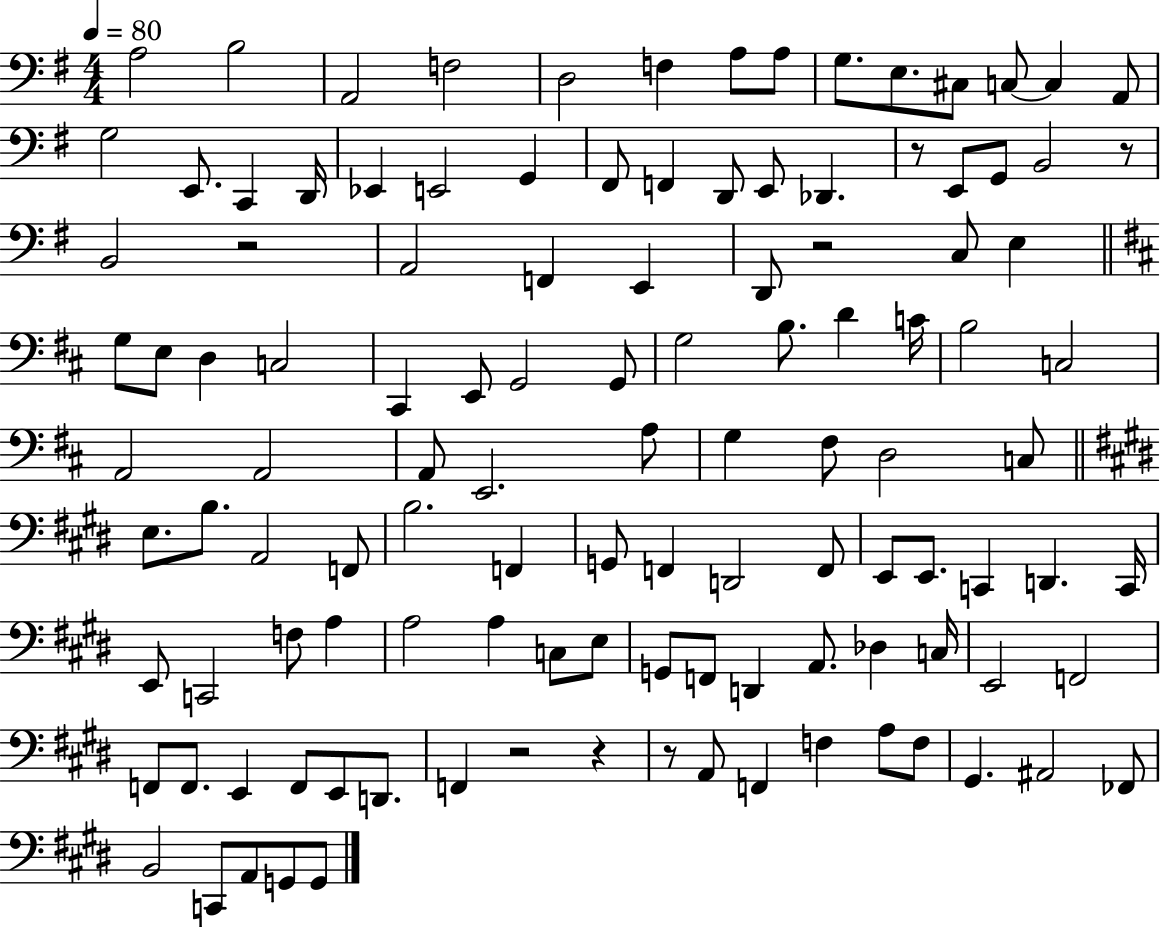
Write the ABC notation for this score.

X:1
T:
M:4/4
L:1/8
Q:1/4=80
K:G clef=bass
A,4 B,4 | A,,4 =F,4 | D,4 =F,2 A, A, | G,3/2 E,3/2 ^C, =C,- =C,2 A,, |
G,4 E,,3/2 C,,2 D,,/2 | _E,,2 =E,,4 G,,2 | F,, =F,,2 D,, E,, _D,,3 | z E,, G,, B,,4 z |
B,,4 z4 | A,,4 =F,,2 E,,2 | D,, z4 C, E,2 ||
K:D clef=bass
G, E, D,2 =C,4 | C,,2 E,, G,,4 G,, | G,4 B,3/2 D2 =C/2 | B,4 =C,4 |
A,,4 A,,4 | A,, E,,6 A, | G,2 F, D,4 =C, ||
K:E clef=bass
E,3/2 B,3/2 A,,4 =F,, | B,6 =F,,2 | =G,, =F,,2 =D,,4 =F,, | E,, E,,3/2 =C,,2 =D,,3 =C,,/2 |
E,, =C,,4 =F, A,2 | A,4 A,2 =C, E, | =G,, =F,, =D,,2 A,,3/2 _D,2 =C,/2 | E,,4 =F,,4 |
=F,, =F,,3/2 E,,2 =F,, E,, =D,,3/2 | =F,,2 z4 z2 | z A,, =F,,2 =F,2 A, =F, | G,,3 ^A,,4 _F,, |
B,,4 =C,, A,, =G,, =G,, |]